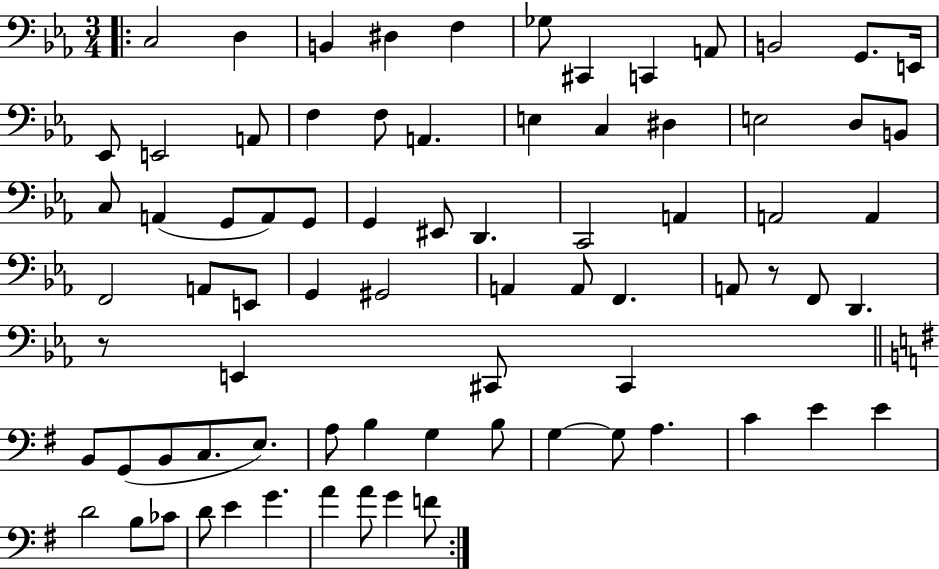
X:1
T:
M:3/4
L:1/8
K:Eb clef=bass
|: C,4 D,2 | =B,,2 ^D,2 F,2 | _G, ^C,,2 =C,,2 =A,, | =B,,4 G,,3/2 =E,,/2 |
E,, =E,,4 =A,, | F,2 F, =A,,3 | =E,2 C,2 ^D,2 | =E,4 D, =B,, |
C, (=A,,2 G,, =A,,) G,, | G,,2 ^E,, D,,3 | C,,4 =A,,2 | =A,,4 =A,,2 |
F,,4 =A,, =E,, | G,,2 ^G,,4 | =A,,2 =A,, F,,3 | =A,, z F,, D,,3 |
z =E,,2 ^C,, ^C,,2 ||
K:Em clef=bass
B,, (G,, B,, C,3/2 E,3/2) | A, B,2 G,2 B, | G,2- G, A,3 | C2 E2 E2 |
D4 B, _C | D E2 G3 | A2 A G2 =F :|